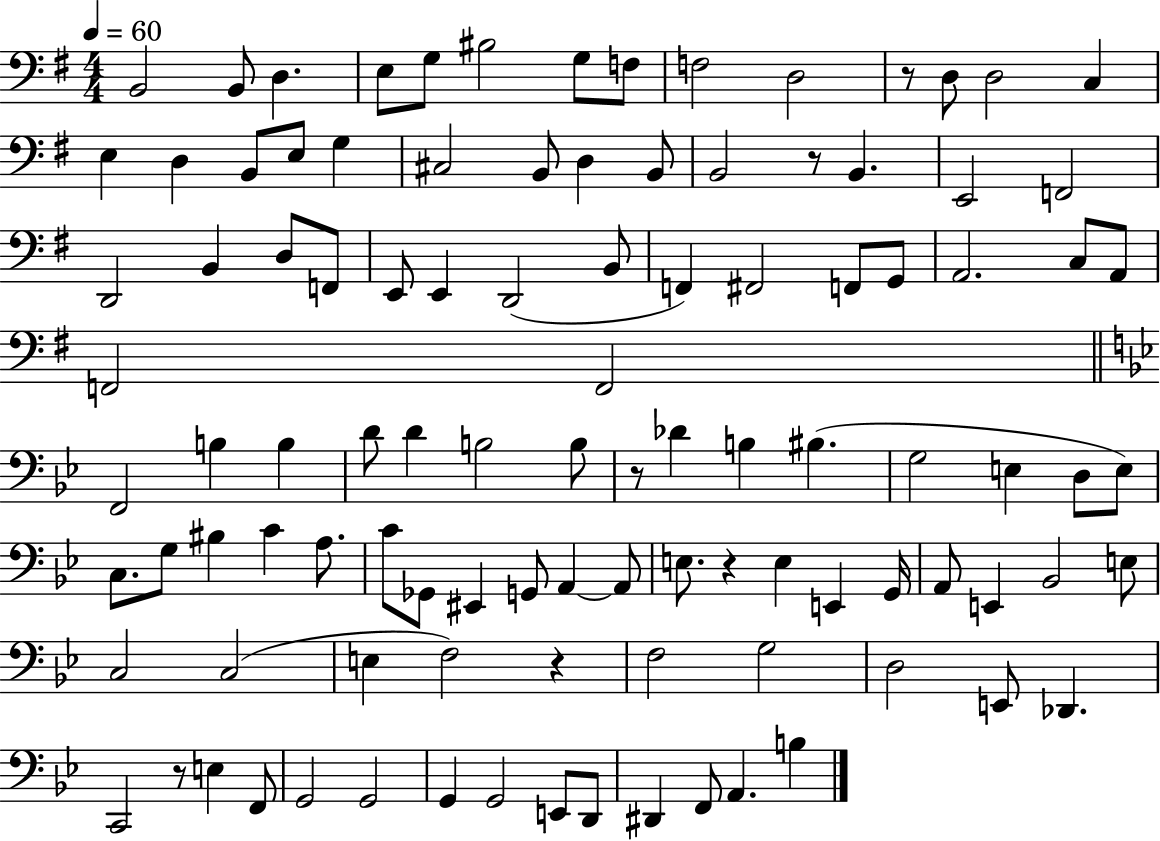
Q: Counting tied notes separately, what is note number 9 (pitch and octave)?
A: F3